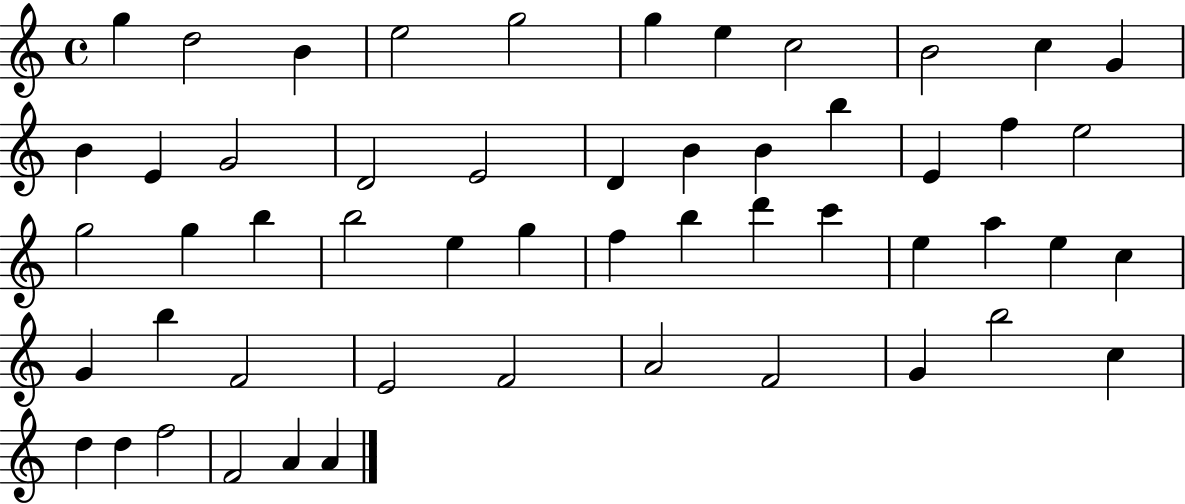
{
  \clef treble
  \time 4/4
  \defaultTimeSignature
  \key c \major
  g''4 d''2 b'4 | e''2 g''2 | g''4 e''4 c''2 | b'2 c''4 g'4 | \break b'4 e'4 g'2 | d'2 e'2 | d'4 b'4 b'4 b''4 | e'4 f''4 e''2 | \break g''2 g''4 b''4 | b''2 e''4 g''4 | f''4 b''4 d'''4 c'''4 | e''4 a''4 e''4 c''4 | \break g'4 b''4 f'2 | e'2 f'2 | a'2 f'2 | g'4 b''2 c''4 | \break d''4 d''4 f''2 | f'2 a'4 a'4 | \bar "|."
}